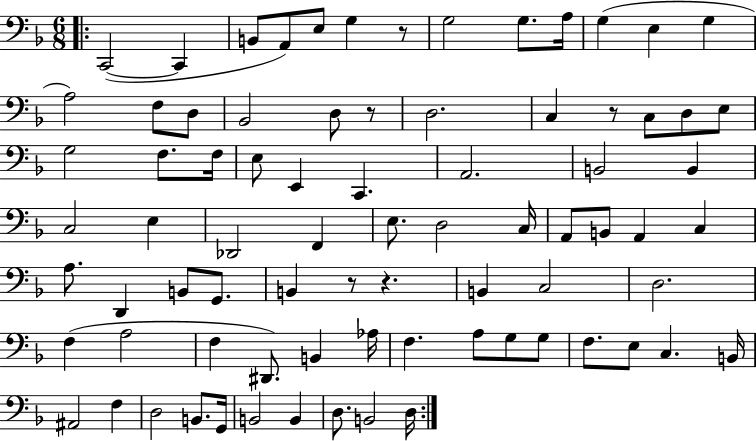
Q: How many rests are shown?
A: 5